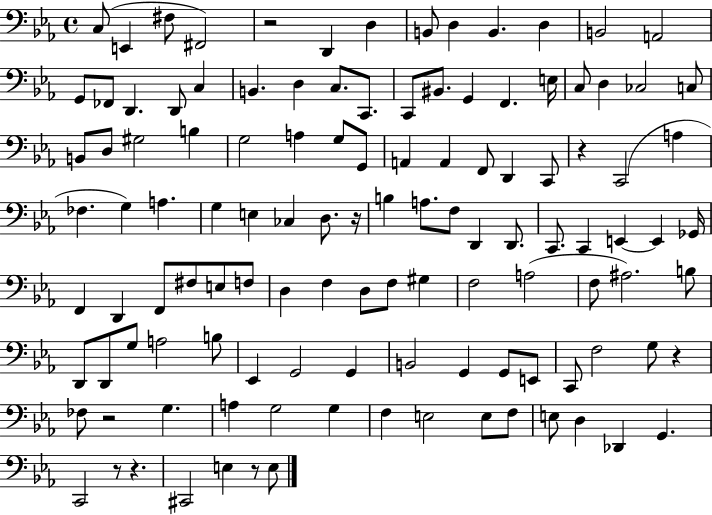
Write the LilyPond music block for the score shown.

{
  \clef bass
  \time 4/4
  \defaultTimeSignature
  \key ees \major
  c8( e,4 fis8 fis,2) | r2 d,4 d4 | b,8 d4 b,4. d4 | b,2 a,2 | \break g,8 fes,8 d,4. d,8 c4 | b,4. d4 c8. c,8. | c,8 bis,8. g,4 f,4. e16 | c8 d4 ces2 c8 | \break b,8 d8 gis2 b4 | g2 a4 g8 g,8 | a,4 a,4 f,8 d,4 c,8 | r4 c,2( a4 | \break fes4. g4) a4. | g4 e4 ces4 d8. r16 | b4 a8. f8 d,4 d,8. | c,8. c,4 e,4~ e,4 ges,16 | \break f,4 d,4 f,8 fis8 e8 f8 | d4 f4 d8 f8 gis4 | f2 a2( | f8 ais2.) b8 | \break d,8 d,8 g8 a2 b8 | ees,4 g,2 g,4 | b,2 g,4 g,8 e,8 | c,8 f2 g8 r4 | \break fes8 r2 g4. | a4 g2 g4 | f4 e2 e8 f8 | e8 d4 des,4 g,4. | \break c,2 r8 r4. | cis,2 e4 r8 e8 | \bar "|."
}